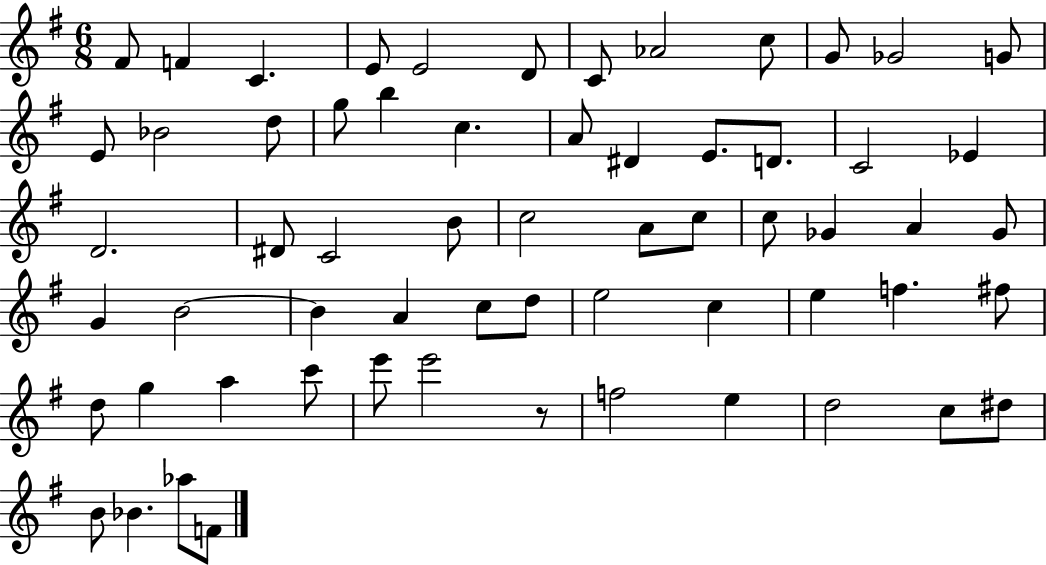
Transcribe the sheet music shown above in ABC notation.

X:1
T:
M:6/8
L:1/8
K:G
F =F2 C3 | E E4 D | C _A4 c | G _G4 =G |
E _B4 d | g b2 c3 | A ^D2 E3/2 =D3/2 | C4 _E2 |
D6 | ^D C4 B | c4 A c | c _G2 A2 _G |
G2 B4- | B2 A2 c d | e4 c2 | e2 =f3 ^f |
d g2 a2 c' | e' e'4 z | =f4 e2 | d4 c ^d |
B _B3 _a =F |]